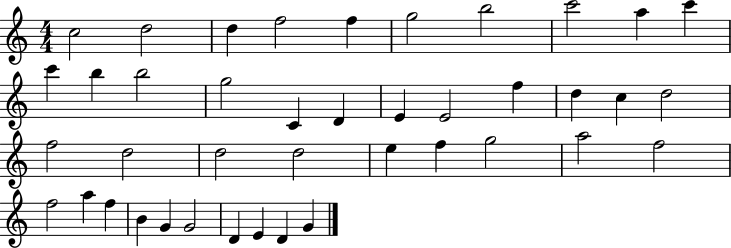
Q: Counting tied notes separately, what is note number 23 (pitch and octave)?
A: F5